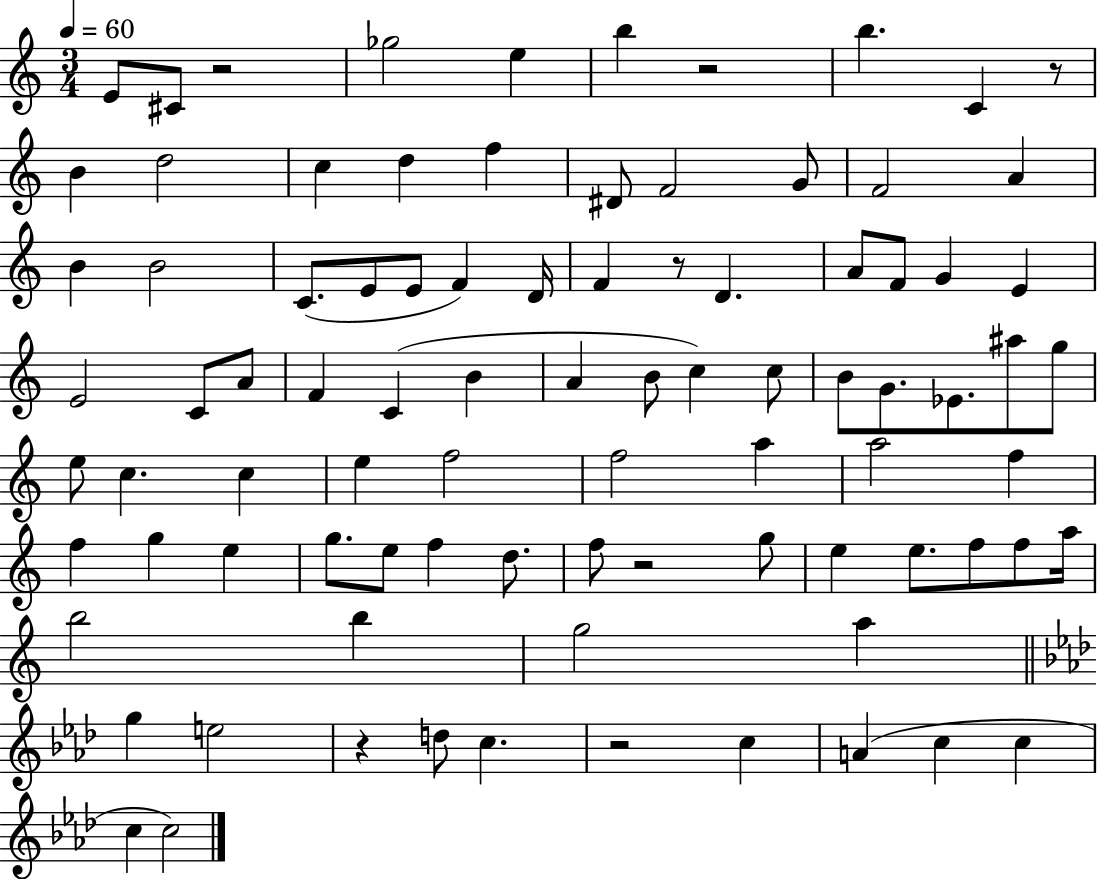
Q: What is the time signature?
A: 3/4